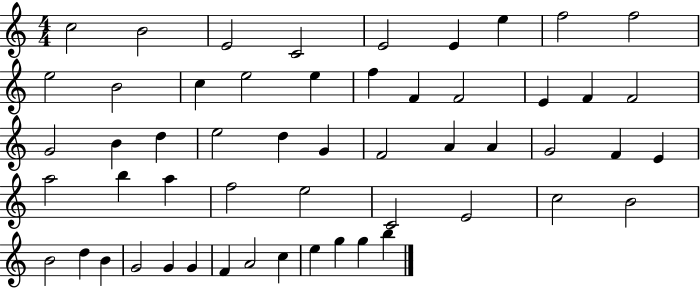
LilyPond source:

{
  \clef treble
  \numericTimeSignature
  \time 4/4
  \key c \major
  c''2 b'2 | e'2 c'2 | e'2 e'4 e''4 | f''2 f''2 | \break e''2 b'2 | c''4 e''2 e''4 | f''4 f'4 f'2 | e'4 f'4 f'2 | \break g'2 b'4 d''4 | e''2 d''4 g'4 | f'2 a'4 a'4 | g'2 f'4 e'4 | \break a''2 b''4 a''4 | f''2 e''2 | c'2 e'2 | c''2 b'2 | \break b'2 d''4 b'4 | g'2 g'4 g'4 | f'4 a'2 c''4 | e''4 g''4 g''4 b''4 | \break \bar "|."
}